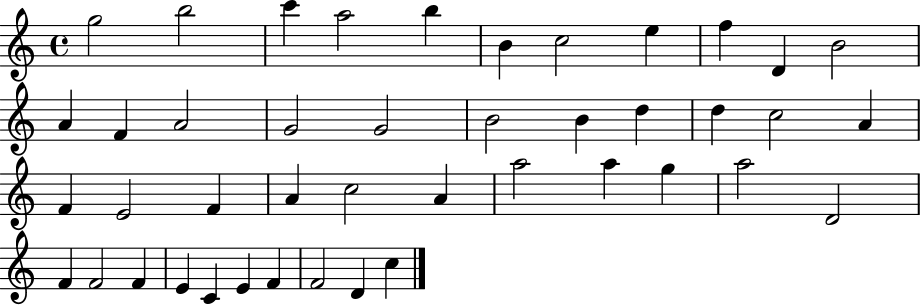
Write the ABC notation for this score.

X:1
T:
M:C
L:1/8
K:C
g4 b4 | c'2 a4 b2 | B2 c4 e2 | f2 D2 B4 |
A2 F2 A4 | G4 G4 | B4 B2 d2 | d2 c4 A2 |
F2 E4 F2 | A2 c4 A2 | a4 a2 g2 | a4 D4 |
F2 F4 F2 | E2 C2 E2 F2 | F4 D2 c2 |]